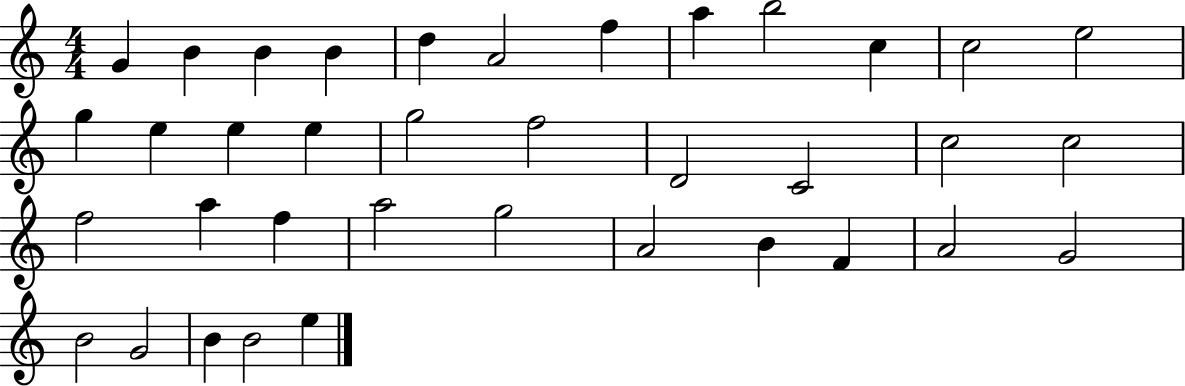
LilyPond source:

{
  \clef treble
  \numericTimeSignature
  \time 4/4
  \key c \major
  g'4 b'4 b'4 b'4 | d''4 a'2 f''4 | a''4 b''2 c''4 | c''2 e''2 | \break g''4 e''4 e''4 e''4 | g''2 f''2 | d'2 c'2 | c''2 c''2 | \break f''2 a''4 f''4 | a''2 g''2 | a'2 b'4 f'4 | a'2 g'2 | \break b'2 g'2 | b'4 b'2 e''4 | \bar "|."
}